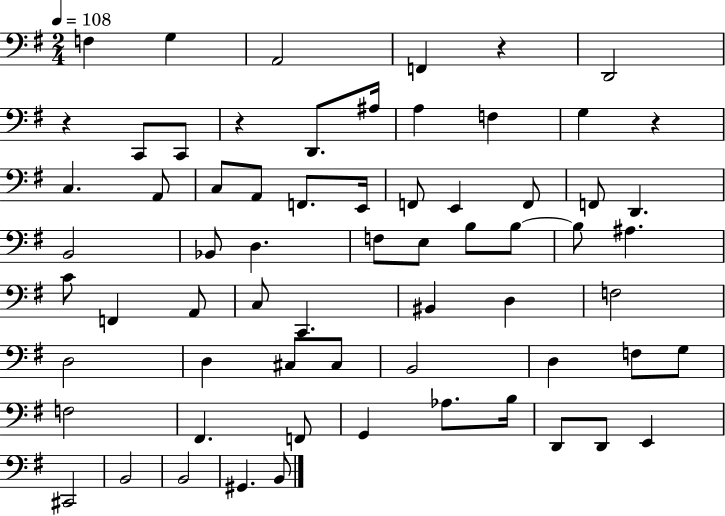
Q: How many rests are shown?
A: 4